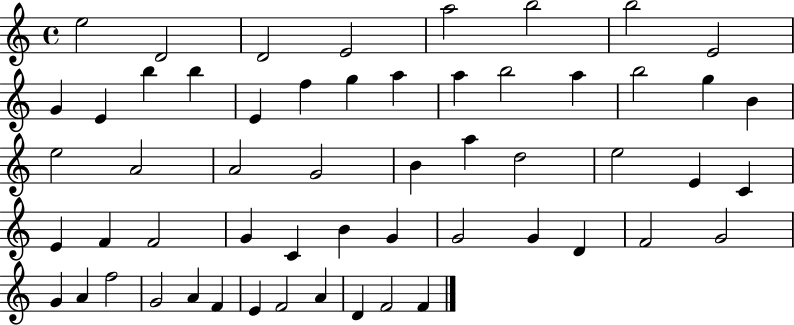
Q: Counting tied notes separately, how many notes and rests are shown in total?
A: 56